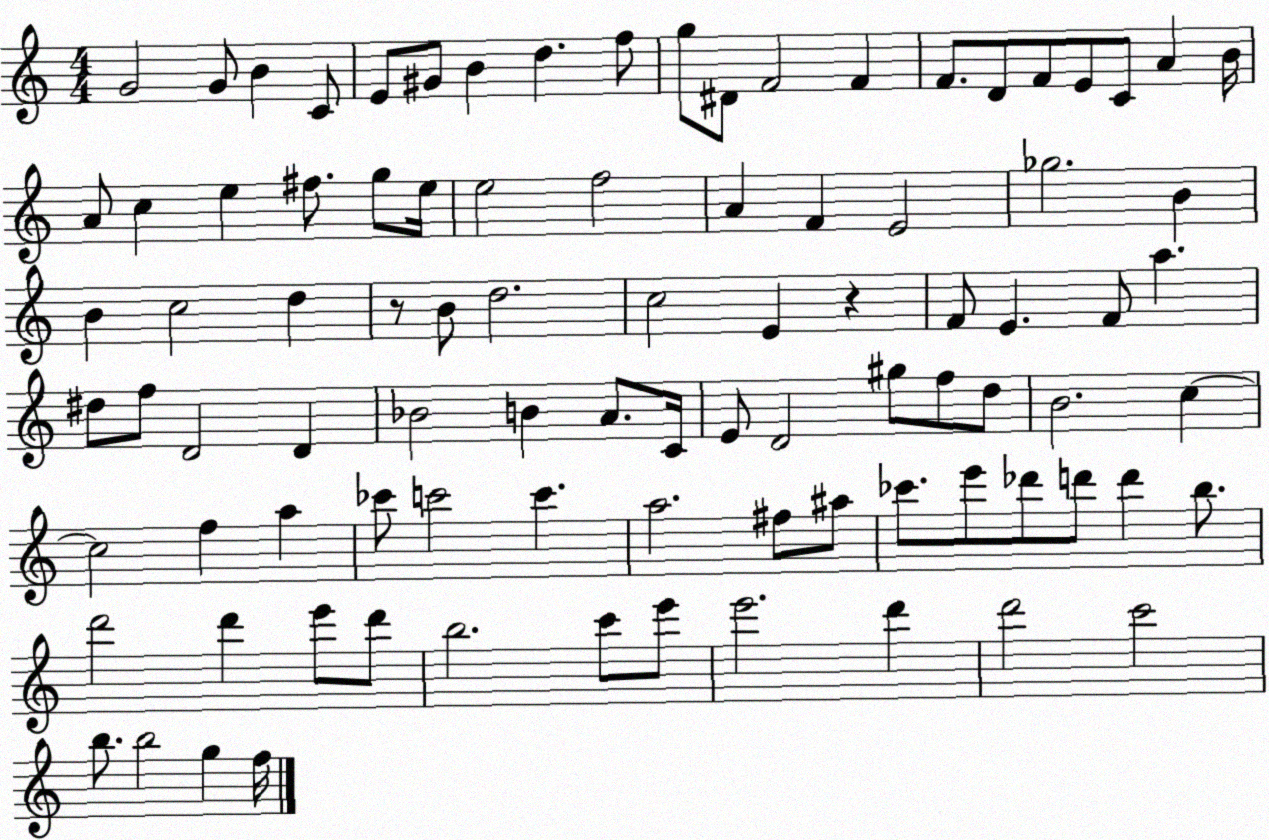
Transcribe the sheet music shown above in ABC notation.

X:1
T:
M:4/4
L:1/8
K:C
G4 G B2 C | E ^G B2 d3 f | g ^D F4 F2 | F3/2 D F E C A2 B/2 |
A c2 e2 ^f3/2 g e/2 | e4 f4 | A2 F2 E4 | _g6 B2 |
B2 c4 d2 | z B d6 | c4 E2 z2 | F E3 F a3 |
^d f =D4 =D2 | _B4 =B2 A3/2 C/2 | E D4 ^g f d | B6 c2- |
c4 f2 a2 | _c' =c'4 =c'3 | a6 ^f ^a | _c'3/2 e' _d' =d' =d'2 b3/2 |
d'4 d'2 e' d' | b6 c' e' | e'6 d'2 | d'4 c'4 |
b3/2 b4 g2 f/2 |]